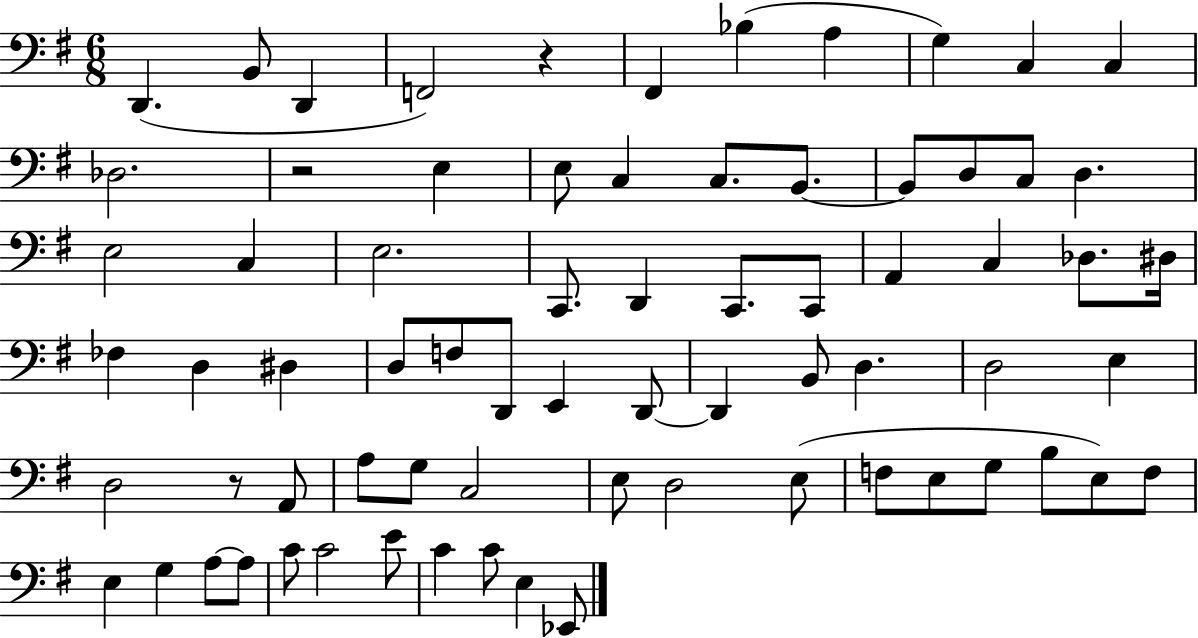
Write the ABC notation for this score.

X:1
T:
M:6/8
L:1/8
K:G clef=bass
(D,,3 B,, D,,2 | =F,,4) z2 | F,,2 (_B,2 A,2 | G,2) C,2 C,2 |
_D,6 | z4 E,2 | E, C,2 C,3/2 B,,3/2- | B,, D, C, D,3 |
E,4 C,2 | E,6 | C,,3/2 D,,2 C,,3/2 C,, | A,,2 C,2 _D,3/2 ^D,/2 |
_F,2 D,2 ^D,2 | D, =F, D,, E,,2 D,,- | D,,2 B,, D,3 | D,4 E,2 |
D,4 z A,, | A, G, C,4 | E, D,4 (E, | =F, E, G, B, E,) =F, |
E,2 G,2 A,- A, | C C4 E | C2 C E,2 _E,, |]